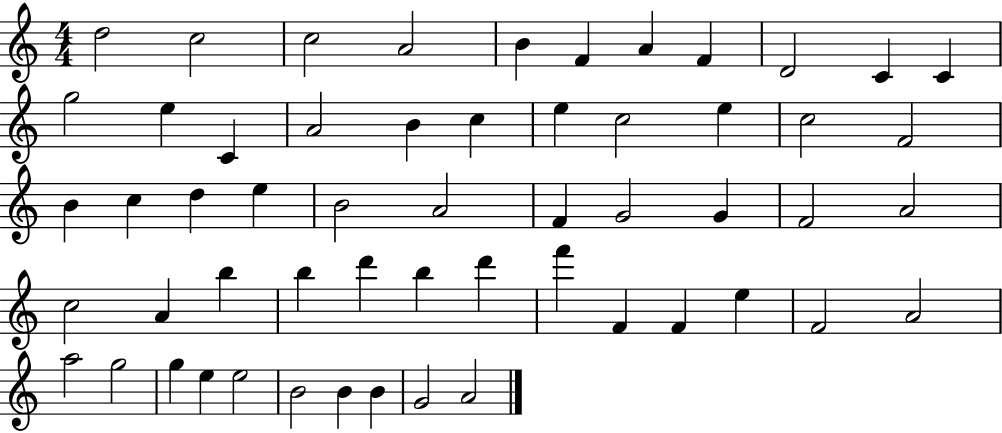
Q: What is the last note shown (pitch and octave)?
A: A4